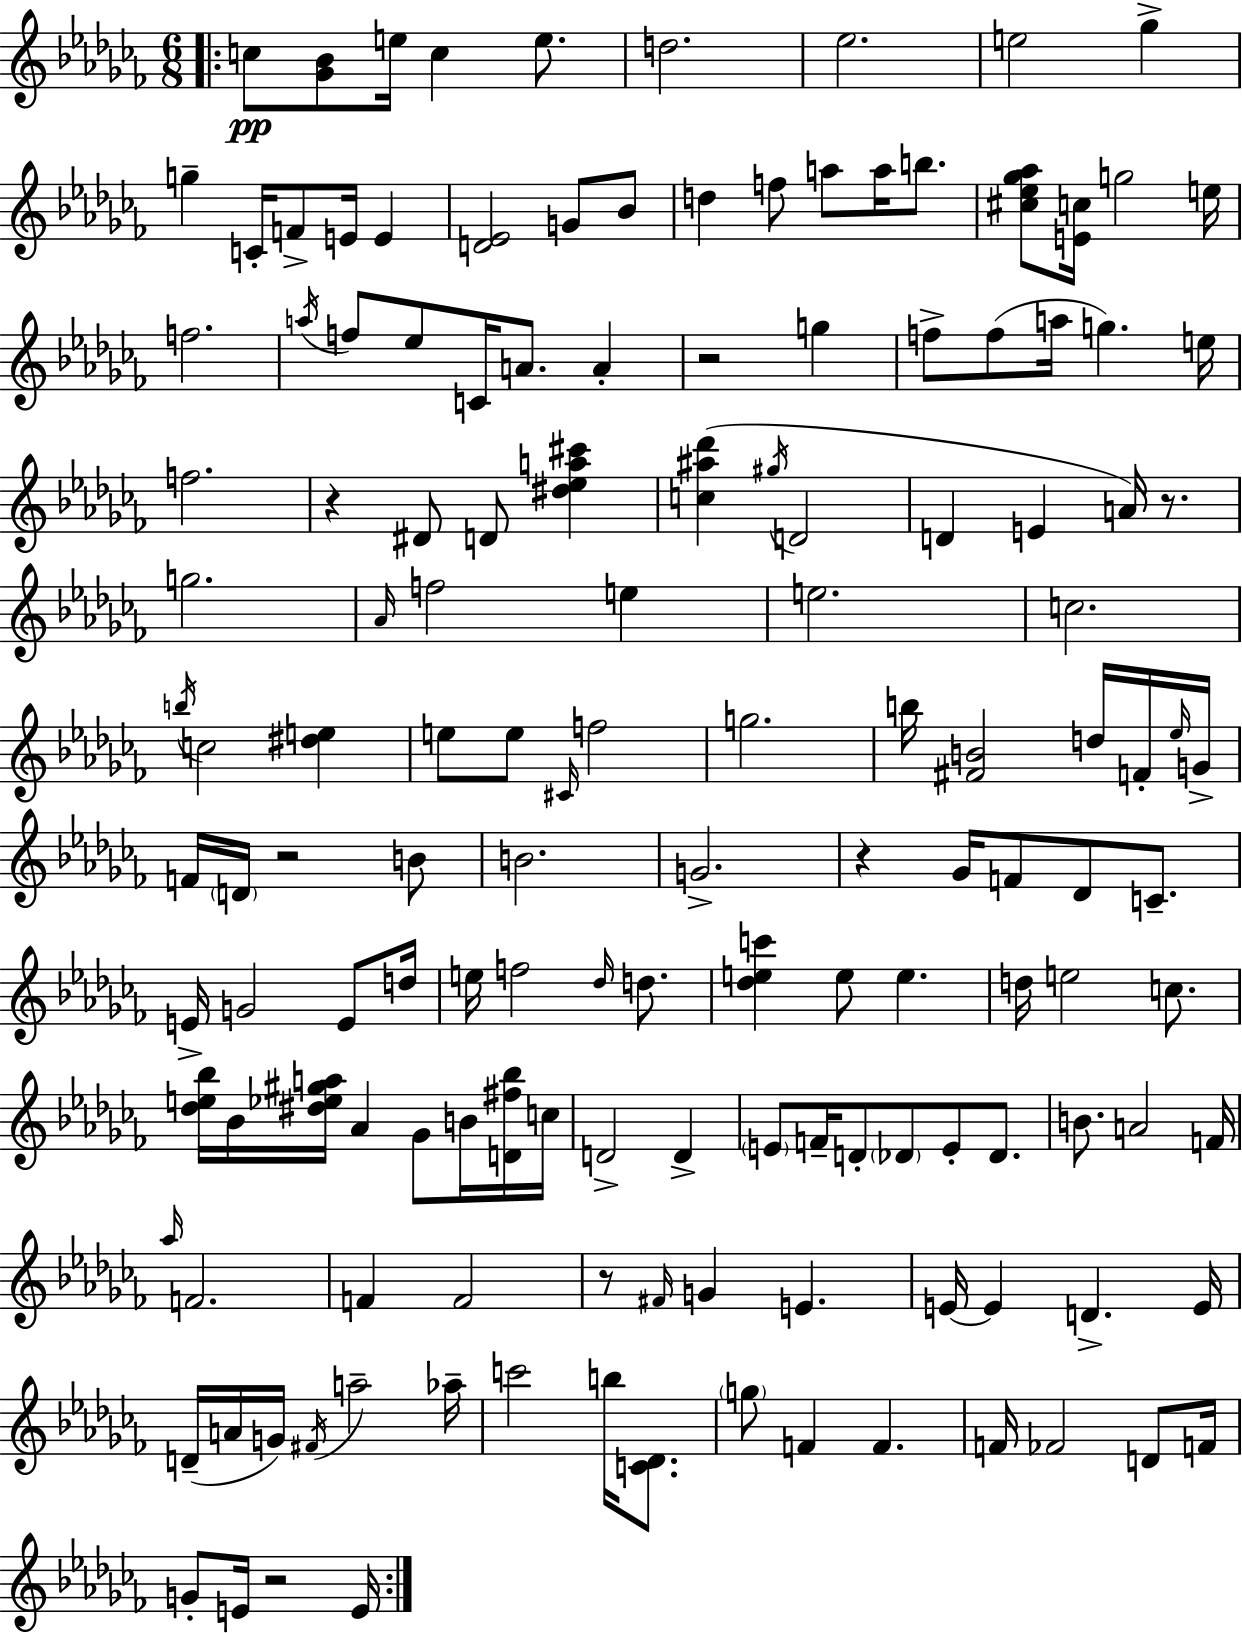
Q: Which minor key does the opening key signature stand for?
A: Ab minor